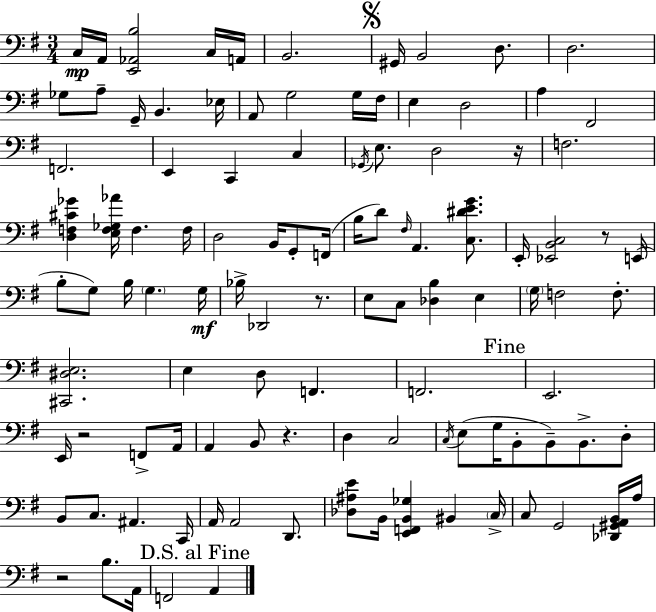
{
  \clef bass
  \numericTimeSignature
  \time 3/4
  \key e \minor
  c16\mp a,16 <e, aes, b>2 c16 a,16 | b,2. | \mark \markup { \musicglyph "scripts.segno" } gis,16 b,2 d8. | d2. | \break ges8 a8-- g,16-- b,4. ees16 | a,8 g2 g16 fis16 | e4 d2 | a4 fis,2 | \break f,2. | e,4 c,4 c4 | \acciaccatura { ges,16 } e8. d2 r16 | f2. | \break <d f cis' ges'>4 <e f ges aes'>16 f4. f16 | d2 b,16 g,8-. f,16( | b16 d'8) \grace { fis16 } a,4. <c dis' e' g'>8. | e,16-. <ees, b, c>2 r8 e,16( | \break b8-. g8) b16 \parenthesize g4. g16\mf | bes16-> des,2 r8. | e8 c8 <des b>4 e4 | \parenthesize g16 f2 f8.-. | \break <cis, dis e>2. | e4 d8 f,4. | f,2. | \once \override Score.RehearsalMark.break-visibility = #begin-of-line-invisible \once \override Score.RehearsalMark.self-alignment-X = #RIGHT \mark "Fine" e,2. | \break e,16 r2 f,8-> a,16 | a,4 b,8 r4. | d4 c2 | \acciaccatura { c16 } e8( g16 b,8-. b,8--) b,8.-> d8-. | \break b,8 c8. ais,4. c,16 | a,16 a,2 d,8. | <des ais e'>8 b,16 <e, f, b, ges>4 bis,4 \parenthesize c16-> | c8 g,2 <des, gis, a, b,>16 a16 | \break r2 b8. a,16 | f,2 a,4 | \once \override Score.RehearsalMark.break-visibility = #begin-of-line-invisible \once \override Score.RehearsalMark.self-alignment-X = #RIGHT \mark "D.S. al Fine" \bar "|."
}